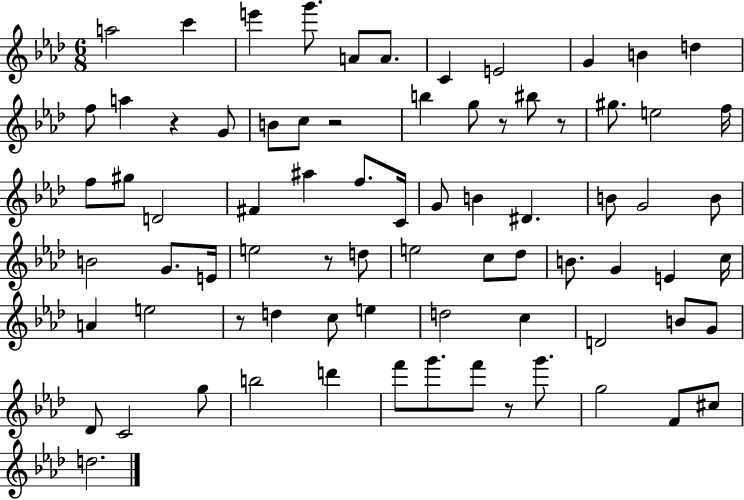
A5/h C6/q E6/q G6/e. A4/e A4/e. C4/q E4/h G4/q B4/q D5/q F5/e A5/q R/q G4/e B4/e C5/e R/h B5/q G5/e R/e B#5/e R/e G#5/e. E5/h F5/s F5/e G#5/e D4/h F#4/q A#5/q F5/e. C4/s G4/e B4/q D#4/q. B4/e G4/h B4/e B4/h G4/e. E4/s E5/h R/e D5/e E5/h C5/e Db5/e B4/e. G4/q E4/q C5/s A4/q E5/h R/e D5/q C5/e E5/q D5/h C5/q D4/h B4/e G4/e Db4/e C4/h G5/e B5/h D6/q F6/e G6/e. F6/e R/e G6/e. G5/h F4/e C#5/e D5/h.